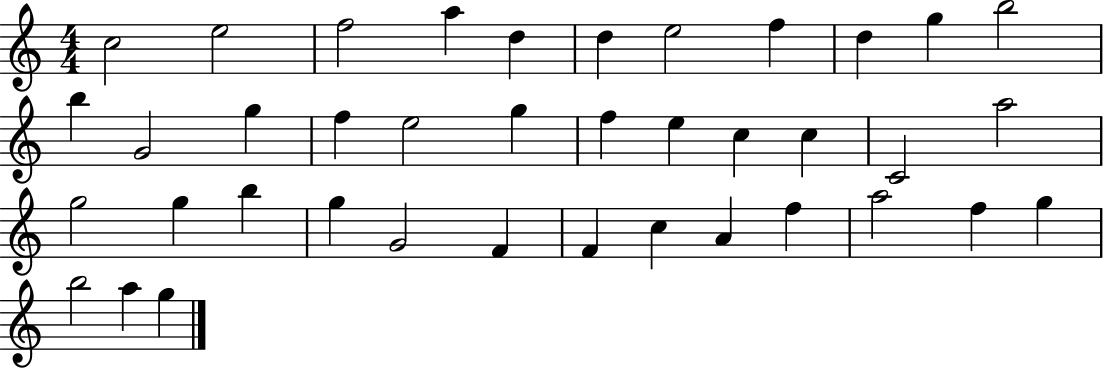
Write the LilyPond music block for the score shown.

{
  \clef treble
  \numericTimeSignature
  \time 4/4
  \key c \major
  c''2 e''2 | f''2 a''4 d''4 | d''4 e''2 f''4 | d''4 g''4 b''2 | \break b''4 g'2 g''4 | f''4 e''2 g''4 | f''4 e''4 c''4 c''4 | c'2 a''2 | \break g''2 g''4 b''4 | g''4 g'2 f'4 | f'4 c''4 a'4 f''4 | a''2 f''4 g''4 | \break b''2 a''4 g''4 | \bar "|."
}